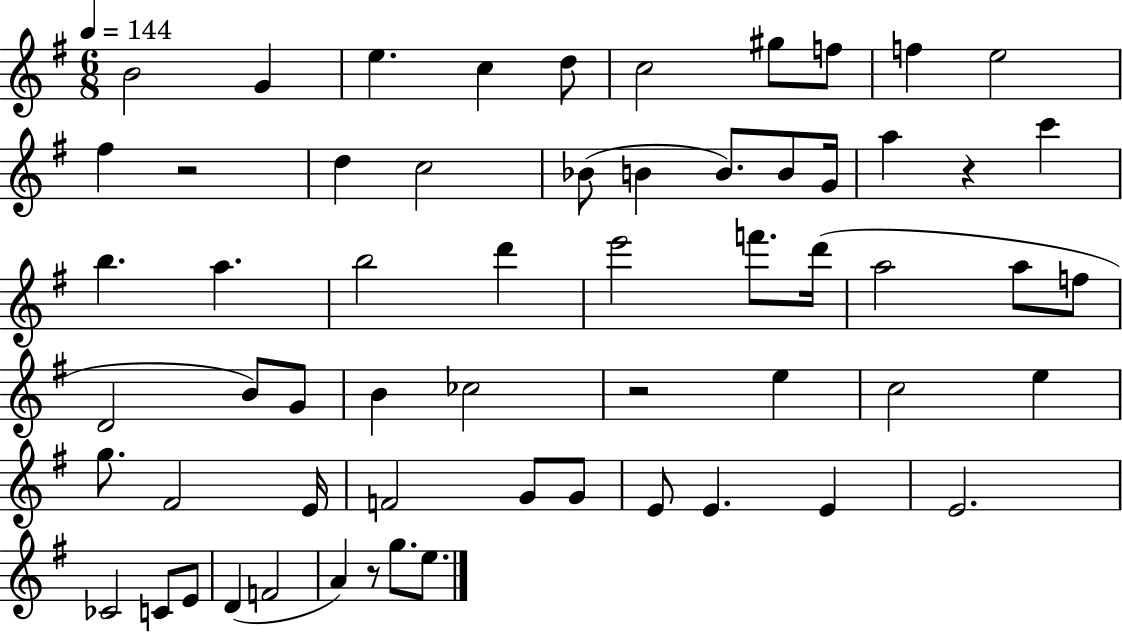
X:1
T:
M:6/8
L:1/8
Q:1/4=144
K:G
B4 G2 | e3 c2 d | c4 ^g =f | =f2 e4 |
f2 z4 | d2 c4 | (_B =B2 =B3/2) =B G/2 | a2 z2 c'2 |
b3 a3 | b4 d'2 | e'4 =f'3/2 (d'/2 | a4 a =f |
D4 B) G | B2 _c4 | z4 e2 | c4 e2 |
g3/2 F4 E/2 | =F4 G G | E E3 E2 | E6 |
_C4 =C E | (D2 =F4 | A2) z g3/2 e3/2 |]